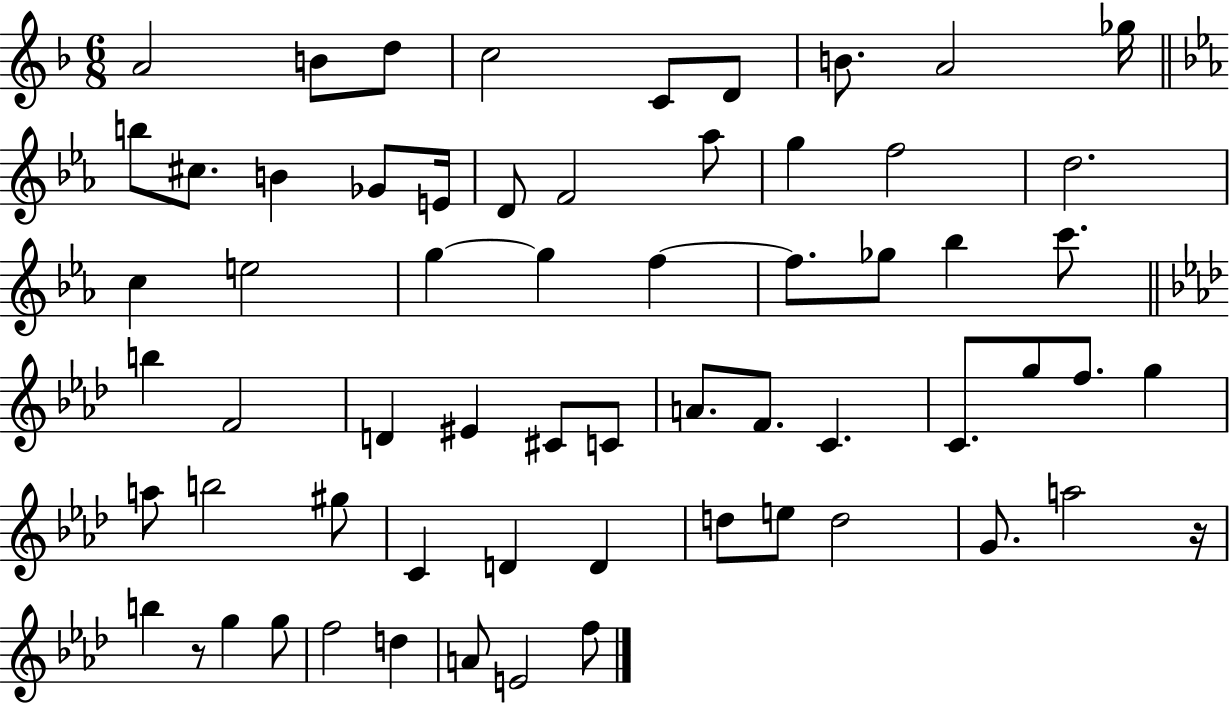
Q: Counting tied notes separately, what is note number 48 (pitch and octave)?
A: D4